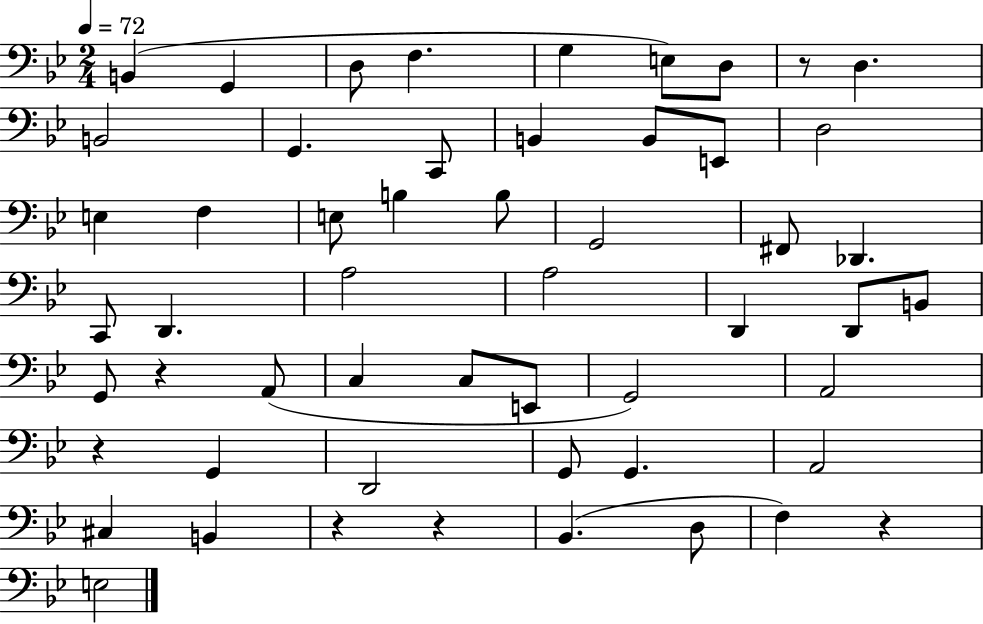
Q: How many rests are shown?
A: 6